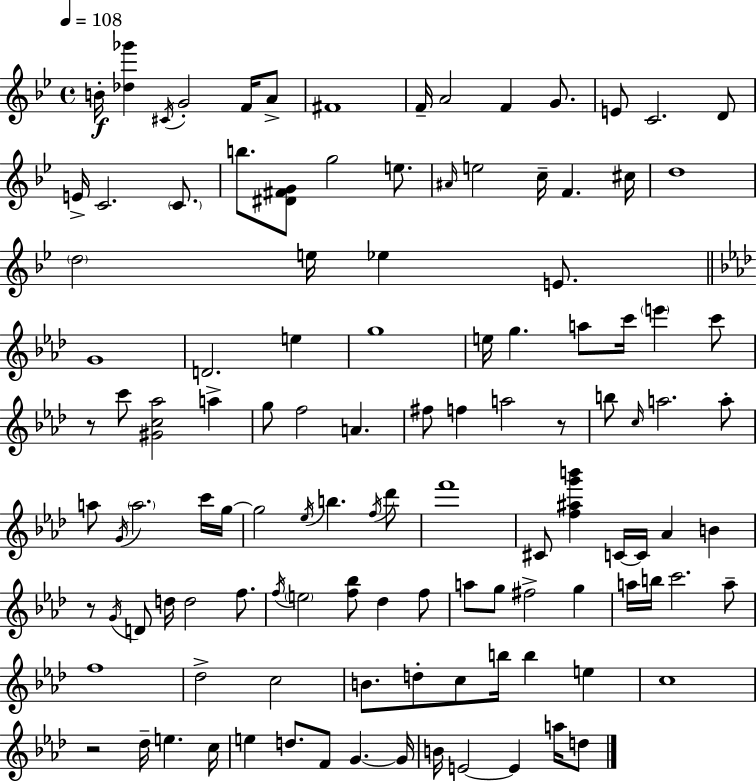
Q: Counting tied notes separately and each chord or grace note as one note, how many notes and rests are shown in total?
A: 116